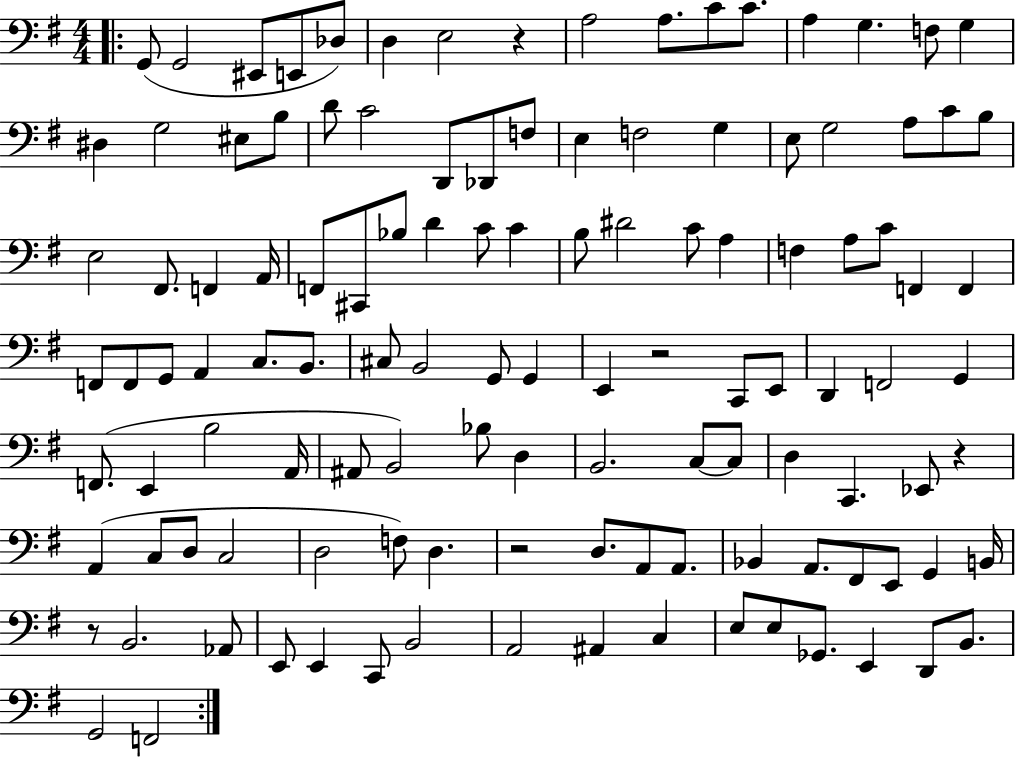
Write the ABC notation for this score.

X:1
T:
M:4/4
L:1/8
K:G clef=bass
|: (G,, G,,4 ^E,, =E,, _D,) | D,2 E,4 z2 | A,4 A,3/2 C C3/2 | A,2 G,3 =F, G,2 |
^D,2 G,4 ^E, B, | D C4 D,, _D,, =F, | E,2 =F,4 G,2 | E, G,4 A, C B, |
E,4 F,,3/2 =F,,2 A,,/2 | =F,, ^C,, _B, D2 =C =C2 | B, ^D4 C A,2 | =F,2 A, C =F,,2 =F,,2 |
=F,, =F,, G,, A,,2 C,3/2 B,,3/2 | ^C, B,,4 G,, G,,2 | E,,2 z4 C,, E,, | D,,2 =F,,4 G,,2 |
(=F,,3/2 E,,2 B,4 A,,/2 | ^A,, B,,4) _B, D,2 | B,,6 C,- C, | D,2 C,,3 _E,, z2 |
(A,,2 C, D, C,4 | D,4 =F,) D,3 | z4 D,3/2 A,, A,,3/2 | _B,,2 A,,3/2 F,, E,, G,,2 =B,,/2 |
z B,,6 _A,, | E,, E,,2 C,, B,,4 | A,,4 ^A,,2 C,2 | E, E, _G,,3/2 E,,2 D,, B,,3/2 |
G,,4 =F,,4 :|